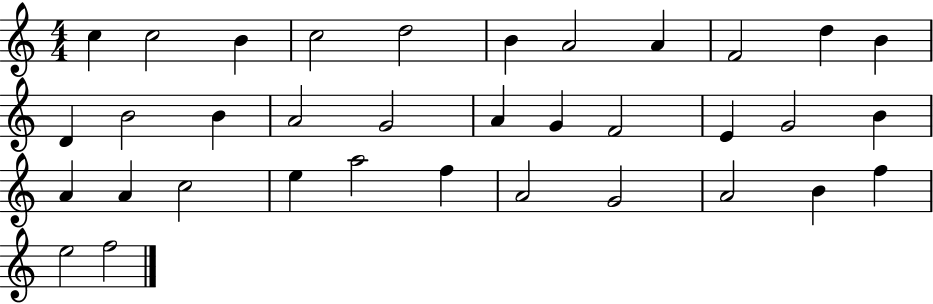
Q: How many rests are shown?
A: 0